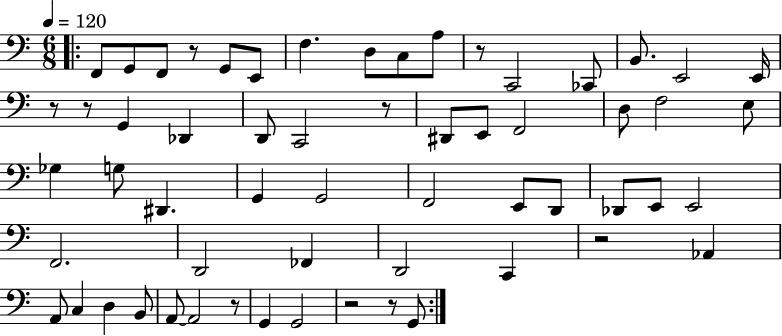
F2/e G2/e F2/e R/e G2/e E2/e F3/q. D3/e C3/e A3/e R/e C2/h Cb2/e B2/e. E2/h E2/s R/e R/e G2/q Db2/q D2/e C2/h R/e D#2/e E2/e F2/h D3/e F3/h E3/e Gb3/q G3/e D#2/q. G2/q G2/h F2/h E2/e D2/e Db2/e E2/e E2/h F2/h. D2/h Fb2/q D2/h C2/q R/h Ab2/q A2/e C3/q D3/q B2/e A2/e A2/h R/e G2/q G2/h R/h R/e G2/e